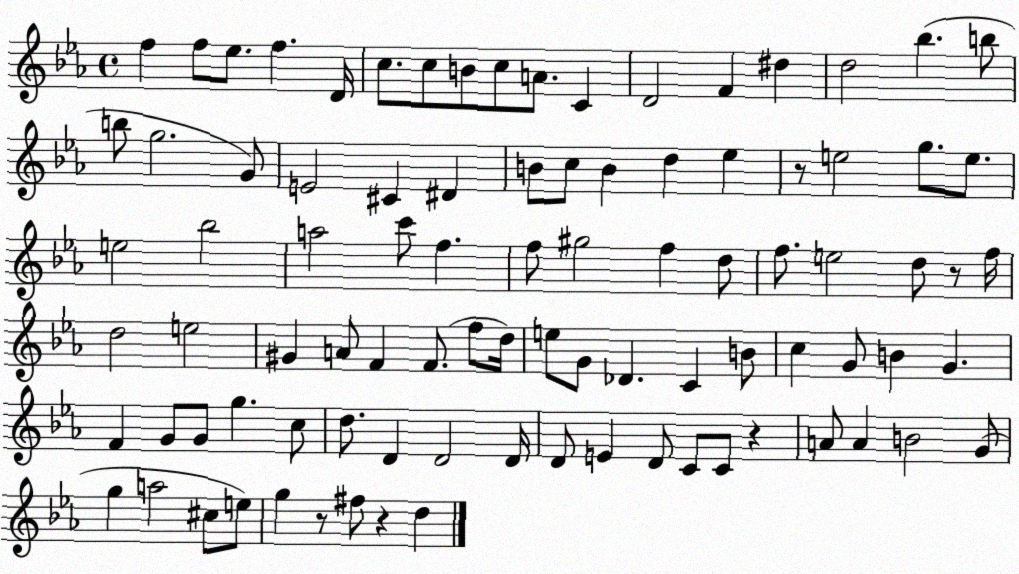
X:1
T:
M:C
L:1/8
K:Eb
f2 f e3/2 f3 D/2 | c3/2 c =B c =A3/2 C2 | D4 F2 ^d2 | d4 (b3 =b |
=b g6 G) | =E4 ^C2 ^D2 | =B c =B2 d2 e2 | z =e4 g3/2 =e3/2 |
=e4 b4 | =a4 c' f3 | f ^g4 f2 d | f3/2 =e4 d z f/2 |
d4 =e4 | ^G2 =A F2 (F3/2 f d/2) | =e G _D3 C2 =B | c2 G =B2 G3 |
F2 G G g3 c | d3/2 D2 D4 D/2 | D =E2 D C C z2 | =A =A2 =B4 (G |
g2 =a4 ^c =e) | g2 z ^f z2 d2 |]